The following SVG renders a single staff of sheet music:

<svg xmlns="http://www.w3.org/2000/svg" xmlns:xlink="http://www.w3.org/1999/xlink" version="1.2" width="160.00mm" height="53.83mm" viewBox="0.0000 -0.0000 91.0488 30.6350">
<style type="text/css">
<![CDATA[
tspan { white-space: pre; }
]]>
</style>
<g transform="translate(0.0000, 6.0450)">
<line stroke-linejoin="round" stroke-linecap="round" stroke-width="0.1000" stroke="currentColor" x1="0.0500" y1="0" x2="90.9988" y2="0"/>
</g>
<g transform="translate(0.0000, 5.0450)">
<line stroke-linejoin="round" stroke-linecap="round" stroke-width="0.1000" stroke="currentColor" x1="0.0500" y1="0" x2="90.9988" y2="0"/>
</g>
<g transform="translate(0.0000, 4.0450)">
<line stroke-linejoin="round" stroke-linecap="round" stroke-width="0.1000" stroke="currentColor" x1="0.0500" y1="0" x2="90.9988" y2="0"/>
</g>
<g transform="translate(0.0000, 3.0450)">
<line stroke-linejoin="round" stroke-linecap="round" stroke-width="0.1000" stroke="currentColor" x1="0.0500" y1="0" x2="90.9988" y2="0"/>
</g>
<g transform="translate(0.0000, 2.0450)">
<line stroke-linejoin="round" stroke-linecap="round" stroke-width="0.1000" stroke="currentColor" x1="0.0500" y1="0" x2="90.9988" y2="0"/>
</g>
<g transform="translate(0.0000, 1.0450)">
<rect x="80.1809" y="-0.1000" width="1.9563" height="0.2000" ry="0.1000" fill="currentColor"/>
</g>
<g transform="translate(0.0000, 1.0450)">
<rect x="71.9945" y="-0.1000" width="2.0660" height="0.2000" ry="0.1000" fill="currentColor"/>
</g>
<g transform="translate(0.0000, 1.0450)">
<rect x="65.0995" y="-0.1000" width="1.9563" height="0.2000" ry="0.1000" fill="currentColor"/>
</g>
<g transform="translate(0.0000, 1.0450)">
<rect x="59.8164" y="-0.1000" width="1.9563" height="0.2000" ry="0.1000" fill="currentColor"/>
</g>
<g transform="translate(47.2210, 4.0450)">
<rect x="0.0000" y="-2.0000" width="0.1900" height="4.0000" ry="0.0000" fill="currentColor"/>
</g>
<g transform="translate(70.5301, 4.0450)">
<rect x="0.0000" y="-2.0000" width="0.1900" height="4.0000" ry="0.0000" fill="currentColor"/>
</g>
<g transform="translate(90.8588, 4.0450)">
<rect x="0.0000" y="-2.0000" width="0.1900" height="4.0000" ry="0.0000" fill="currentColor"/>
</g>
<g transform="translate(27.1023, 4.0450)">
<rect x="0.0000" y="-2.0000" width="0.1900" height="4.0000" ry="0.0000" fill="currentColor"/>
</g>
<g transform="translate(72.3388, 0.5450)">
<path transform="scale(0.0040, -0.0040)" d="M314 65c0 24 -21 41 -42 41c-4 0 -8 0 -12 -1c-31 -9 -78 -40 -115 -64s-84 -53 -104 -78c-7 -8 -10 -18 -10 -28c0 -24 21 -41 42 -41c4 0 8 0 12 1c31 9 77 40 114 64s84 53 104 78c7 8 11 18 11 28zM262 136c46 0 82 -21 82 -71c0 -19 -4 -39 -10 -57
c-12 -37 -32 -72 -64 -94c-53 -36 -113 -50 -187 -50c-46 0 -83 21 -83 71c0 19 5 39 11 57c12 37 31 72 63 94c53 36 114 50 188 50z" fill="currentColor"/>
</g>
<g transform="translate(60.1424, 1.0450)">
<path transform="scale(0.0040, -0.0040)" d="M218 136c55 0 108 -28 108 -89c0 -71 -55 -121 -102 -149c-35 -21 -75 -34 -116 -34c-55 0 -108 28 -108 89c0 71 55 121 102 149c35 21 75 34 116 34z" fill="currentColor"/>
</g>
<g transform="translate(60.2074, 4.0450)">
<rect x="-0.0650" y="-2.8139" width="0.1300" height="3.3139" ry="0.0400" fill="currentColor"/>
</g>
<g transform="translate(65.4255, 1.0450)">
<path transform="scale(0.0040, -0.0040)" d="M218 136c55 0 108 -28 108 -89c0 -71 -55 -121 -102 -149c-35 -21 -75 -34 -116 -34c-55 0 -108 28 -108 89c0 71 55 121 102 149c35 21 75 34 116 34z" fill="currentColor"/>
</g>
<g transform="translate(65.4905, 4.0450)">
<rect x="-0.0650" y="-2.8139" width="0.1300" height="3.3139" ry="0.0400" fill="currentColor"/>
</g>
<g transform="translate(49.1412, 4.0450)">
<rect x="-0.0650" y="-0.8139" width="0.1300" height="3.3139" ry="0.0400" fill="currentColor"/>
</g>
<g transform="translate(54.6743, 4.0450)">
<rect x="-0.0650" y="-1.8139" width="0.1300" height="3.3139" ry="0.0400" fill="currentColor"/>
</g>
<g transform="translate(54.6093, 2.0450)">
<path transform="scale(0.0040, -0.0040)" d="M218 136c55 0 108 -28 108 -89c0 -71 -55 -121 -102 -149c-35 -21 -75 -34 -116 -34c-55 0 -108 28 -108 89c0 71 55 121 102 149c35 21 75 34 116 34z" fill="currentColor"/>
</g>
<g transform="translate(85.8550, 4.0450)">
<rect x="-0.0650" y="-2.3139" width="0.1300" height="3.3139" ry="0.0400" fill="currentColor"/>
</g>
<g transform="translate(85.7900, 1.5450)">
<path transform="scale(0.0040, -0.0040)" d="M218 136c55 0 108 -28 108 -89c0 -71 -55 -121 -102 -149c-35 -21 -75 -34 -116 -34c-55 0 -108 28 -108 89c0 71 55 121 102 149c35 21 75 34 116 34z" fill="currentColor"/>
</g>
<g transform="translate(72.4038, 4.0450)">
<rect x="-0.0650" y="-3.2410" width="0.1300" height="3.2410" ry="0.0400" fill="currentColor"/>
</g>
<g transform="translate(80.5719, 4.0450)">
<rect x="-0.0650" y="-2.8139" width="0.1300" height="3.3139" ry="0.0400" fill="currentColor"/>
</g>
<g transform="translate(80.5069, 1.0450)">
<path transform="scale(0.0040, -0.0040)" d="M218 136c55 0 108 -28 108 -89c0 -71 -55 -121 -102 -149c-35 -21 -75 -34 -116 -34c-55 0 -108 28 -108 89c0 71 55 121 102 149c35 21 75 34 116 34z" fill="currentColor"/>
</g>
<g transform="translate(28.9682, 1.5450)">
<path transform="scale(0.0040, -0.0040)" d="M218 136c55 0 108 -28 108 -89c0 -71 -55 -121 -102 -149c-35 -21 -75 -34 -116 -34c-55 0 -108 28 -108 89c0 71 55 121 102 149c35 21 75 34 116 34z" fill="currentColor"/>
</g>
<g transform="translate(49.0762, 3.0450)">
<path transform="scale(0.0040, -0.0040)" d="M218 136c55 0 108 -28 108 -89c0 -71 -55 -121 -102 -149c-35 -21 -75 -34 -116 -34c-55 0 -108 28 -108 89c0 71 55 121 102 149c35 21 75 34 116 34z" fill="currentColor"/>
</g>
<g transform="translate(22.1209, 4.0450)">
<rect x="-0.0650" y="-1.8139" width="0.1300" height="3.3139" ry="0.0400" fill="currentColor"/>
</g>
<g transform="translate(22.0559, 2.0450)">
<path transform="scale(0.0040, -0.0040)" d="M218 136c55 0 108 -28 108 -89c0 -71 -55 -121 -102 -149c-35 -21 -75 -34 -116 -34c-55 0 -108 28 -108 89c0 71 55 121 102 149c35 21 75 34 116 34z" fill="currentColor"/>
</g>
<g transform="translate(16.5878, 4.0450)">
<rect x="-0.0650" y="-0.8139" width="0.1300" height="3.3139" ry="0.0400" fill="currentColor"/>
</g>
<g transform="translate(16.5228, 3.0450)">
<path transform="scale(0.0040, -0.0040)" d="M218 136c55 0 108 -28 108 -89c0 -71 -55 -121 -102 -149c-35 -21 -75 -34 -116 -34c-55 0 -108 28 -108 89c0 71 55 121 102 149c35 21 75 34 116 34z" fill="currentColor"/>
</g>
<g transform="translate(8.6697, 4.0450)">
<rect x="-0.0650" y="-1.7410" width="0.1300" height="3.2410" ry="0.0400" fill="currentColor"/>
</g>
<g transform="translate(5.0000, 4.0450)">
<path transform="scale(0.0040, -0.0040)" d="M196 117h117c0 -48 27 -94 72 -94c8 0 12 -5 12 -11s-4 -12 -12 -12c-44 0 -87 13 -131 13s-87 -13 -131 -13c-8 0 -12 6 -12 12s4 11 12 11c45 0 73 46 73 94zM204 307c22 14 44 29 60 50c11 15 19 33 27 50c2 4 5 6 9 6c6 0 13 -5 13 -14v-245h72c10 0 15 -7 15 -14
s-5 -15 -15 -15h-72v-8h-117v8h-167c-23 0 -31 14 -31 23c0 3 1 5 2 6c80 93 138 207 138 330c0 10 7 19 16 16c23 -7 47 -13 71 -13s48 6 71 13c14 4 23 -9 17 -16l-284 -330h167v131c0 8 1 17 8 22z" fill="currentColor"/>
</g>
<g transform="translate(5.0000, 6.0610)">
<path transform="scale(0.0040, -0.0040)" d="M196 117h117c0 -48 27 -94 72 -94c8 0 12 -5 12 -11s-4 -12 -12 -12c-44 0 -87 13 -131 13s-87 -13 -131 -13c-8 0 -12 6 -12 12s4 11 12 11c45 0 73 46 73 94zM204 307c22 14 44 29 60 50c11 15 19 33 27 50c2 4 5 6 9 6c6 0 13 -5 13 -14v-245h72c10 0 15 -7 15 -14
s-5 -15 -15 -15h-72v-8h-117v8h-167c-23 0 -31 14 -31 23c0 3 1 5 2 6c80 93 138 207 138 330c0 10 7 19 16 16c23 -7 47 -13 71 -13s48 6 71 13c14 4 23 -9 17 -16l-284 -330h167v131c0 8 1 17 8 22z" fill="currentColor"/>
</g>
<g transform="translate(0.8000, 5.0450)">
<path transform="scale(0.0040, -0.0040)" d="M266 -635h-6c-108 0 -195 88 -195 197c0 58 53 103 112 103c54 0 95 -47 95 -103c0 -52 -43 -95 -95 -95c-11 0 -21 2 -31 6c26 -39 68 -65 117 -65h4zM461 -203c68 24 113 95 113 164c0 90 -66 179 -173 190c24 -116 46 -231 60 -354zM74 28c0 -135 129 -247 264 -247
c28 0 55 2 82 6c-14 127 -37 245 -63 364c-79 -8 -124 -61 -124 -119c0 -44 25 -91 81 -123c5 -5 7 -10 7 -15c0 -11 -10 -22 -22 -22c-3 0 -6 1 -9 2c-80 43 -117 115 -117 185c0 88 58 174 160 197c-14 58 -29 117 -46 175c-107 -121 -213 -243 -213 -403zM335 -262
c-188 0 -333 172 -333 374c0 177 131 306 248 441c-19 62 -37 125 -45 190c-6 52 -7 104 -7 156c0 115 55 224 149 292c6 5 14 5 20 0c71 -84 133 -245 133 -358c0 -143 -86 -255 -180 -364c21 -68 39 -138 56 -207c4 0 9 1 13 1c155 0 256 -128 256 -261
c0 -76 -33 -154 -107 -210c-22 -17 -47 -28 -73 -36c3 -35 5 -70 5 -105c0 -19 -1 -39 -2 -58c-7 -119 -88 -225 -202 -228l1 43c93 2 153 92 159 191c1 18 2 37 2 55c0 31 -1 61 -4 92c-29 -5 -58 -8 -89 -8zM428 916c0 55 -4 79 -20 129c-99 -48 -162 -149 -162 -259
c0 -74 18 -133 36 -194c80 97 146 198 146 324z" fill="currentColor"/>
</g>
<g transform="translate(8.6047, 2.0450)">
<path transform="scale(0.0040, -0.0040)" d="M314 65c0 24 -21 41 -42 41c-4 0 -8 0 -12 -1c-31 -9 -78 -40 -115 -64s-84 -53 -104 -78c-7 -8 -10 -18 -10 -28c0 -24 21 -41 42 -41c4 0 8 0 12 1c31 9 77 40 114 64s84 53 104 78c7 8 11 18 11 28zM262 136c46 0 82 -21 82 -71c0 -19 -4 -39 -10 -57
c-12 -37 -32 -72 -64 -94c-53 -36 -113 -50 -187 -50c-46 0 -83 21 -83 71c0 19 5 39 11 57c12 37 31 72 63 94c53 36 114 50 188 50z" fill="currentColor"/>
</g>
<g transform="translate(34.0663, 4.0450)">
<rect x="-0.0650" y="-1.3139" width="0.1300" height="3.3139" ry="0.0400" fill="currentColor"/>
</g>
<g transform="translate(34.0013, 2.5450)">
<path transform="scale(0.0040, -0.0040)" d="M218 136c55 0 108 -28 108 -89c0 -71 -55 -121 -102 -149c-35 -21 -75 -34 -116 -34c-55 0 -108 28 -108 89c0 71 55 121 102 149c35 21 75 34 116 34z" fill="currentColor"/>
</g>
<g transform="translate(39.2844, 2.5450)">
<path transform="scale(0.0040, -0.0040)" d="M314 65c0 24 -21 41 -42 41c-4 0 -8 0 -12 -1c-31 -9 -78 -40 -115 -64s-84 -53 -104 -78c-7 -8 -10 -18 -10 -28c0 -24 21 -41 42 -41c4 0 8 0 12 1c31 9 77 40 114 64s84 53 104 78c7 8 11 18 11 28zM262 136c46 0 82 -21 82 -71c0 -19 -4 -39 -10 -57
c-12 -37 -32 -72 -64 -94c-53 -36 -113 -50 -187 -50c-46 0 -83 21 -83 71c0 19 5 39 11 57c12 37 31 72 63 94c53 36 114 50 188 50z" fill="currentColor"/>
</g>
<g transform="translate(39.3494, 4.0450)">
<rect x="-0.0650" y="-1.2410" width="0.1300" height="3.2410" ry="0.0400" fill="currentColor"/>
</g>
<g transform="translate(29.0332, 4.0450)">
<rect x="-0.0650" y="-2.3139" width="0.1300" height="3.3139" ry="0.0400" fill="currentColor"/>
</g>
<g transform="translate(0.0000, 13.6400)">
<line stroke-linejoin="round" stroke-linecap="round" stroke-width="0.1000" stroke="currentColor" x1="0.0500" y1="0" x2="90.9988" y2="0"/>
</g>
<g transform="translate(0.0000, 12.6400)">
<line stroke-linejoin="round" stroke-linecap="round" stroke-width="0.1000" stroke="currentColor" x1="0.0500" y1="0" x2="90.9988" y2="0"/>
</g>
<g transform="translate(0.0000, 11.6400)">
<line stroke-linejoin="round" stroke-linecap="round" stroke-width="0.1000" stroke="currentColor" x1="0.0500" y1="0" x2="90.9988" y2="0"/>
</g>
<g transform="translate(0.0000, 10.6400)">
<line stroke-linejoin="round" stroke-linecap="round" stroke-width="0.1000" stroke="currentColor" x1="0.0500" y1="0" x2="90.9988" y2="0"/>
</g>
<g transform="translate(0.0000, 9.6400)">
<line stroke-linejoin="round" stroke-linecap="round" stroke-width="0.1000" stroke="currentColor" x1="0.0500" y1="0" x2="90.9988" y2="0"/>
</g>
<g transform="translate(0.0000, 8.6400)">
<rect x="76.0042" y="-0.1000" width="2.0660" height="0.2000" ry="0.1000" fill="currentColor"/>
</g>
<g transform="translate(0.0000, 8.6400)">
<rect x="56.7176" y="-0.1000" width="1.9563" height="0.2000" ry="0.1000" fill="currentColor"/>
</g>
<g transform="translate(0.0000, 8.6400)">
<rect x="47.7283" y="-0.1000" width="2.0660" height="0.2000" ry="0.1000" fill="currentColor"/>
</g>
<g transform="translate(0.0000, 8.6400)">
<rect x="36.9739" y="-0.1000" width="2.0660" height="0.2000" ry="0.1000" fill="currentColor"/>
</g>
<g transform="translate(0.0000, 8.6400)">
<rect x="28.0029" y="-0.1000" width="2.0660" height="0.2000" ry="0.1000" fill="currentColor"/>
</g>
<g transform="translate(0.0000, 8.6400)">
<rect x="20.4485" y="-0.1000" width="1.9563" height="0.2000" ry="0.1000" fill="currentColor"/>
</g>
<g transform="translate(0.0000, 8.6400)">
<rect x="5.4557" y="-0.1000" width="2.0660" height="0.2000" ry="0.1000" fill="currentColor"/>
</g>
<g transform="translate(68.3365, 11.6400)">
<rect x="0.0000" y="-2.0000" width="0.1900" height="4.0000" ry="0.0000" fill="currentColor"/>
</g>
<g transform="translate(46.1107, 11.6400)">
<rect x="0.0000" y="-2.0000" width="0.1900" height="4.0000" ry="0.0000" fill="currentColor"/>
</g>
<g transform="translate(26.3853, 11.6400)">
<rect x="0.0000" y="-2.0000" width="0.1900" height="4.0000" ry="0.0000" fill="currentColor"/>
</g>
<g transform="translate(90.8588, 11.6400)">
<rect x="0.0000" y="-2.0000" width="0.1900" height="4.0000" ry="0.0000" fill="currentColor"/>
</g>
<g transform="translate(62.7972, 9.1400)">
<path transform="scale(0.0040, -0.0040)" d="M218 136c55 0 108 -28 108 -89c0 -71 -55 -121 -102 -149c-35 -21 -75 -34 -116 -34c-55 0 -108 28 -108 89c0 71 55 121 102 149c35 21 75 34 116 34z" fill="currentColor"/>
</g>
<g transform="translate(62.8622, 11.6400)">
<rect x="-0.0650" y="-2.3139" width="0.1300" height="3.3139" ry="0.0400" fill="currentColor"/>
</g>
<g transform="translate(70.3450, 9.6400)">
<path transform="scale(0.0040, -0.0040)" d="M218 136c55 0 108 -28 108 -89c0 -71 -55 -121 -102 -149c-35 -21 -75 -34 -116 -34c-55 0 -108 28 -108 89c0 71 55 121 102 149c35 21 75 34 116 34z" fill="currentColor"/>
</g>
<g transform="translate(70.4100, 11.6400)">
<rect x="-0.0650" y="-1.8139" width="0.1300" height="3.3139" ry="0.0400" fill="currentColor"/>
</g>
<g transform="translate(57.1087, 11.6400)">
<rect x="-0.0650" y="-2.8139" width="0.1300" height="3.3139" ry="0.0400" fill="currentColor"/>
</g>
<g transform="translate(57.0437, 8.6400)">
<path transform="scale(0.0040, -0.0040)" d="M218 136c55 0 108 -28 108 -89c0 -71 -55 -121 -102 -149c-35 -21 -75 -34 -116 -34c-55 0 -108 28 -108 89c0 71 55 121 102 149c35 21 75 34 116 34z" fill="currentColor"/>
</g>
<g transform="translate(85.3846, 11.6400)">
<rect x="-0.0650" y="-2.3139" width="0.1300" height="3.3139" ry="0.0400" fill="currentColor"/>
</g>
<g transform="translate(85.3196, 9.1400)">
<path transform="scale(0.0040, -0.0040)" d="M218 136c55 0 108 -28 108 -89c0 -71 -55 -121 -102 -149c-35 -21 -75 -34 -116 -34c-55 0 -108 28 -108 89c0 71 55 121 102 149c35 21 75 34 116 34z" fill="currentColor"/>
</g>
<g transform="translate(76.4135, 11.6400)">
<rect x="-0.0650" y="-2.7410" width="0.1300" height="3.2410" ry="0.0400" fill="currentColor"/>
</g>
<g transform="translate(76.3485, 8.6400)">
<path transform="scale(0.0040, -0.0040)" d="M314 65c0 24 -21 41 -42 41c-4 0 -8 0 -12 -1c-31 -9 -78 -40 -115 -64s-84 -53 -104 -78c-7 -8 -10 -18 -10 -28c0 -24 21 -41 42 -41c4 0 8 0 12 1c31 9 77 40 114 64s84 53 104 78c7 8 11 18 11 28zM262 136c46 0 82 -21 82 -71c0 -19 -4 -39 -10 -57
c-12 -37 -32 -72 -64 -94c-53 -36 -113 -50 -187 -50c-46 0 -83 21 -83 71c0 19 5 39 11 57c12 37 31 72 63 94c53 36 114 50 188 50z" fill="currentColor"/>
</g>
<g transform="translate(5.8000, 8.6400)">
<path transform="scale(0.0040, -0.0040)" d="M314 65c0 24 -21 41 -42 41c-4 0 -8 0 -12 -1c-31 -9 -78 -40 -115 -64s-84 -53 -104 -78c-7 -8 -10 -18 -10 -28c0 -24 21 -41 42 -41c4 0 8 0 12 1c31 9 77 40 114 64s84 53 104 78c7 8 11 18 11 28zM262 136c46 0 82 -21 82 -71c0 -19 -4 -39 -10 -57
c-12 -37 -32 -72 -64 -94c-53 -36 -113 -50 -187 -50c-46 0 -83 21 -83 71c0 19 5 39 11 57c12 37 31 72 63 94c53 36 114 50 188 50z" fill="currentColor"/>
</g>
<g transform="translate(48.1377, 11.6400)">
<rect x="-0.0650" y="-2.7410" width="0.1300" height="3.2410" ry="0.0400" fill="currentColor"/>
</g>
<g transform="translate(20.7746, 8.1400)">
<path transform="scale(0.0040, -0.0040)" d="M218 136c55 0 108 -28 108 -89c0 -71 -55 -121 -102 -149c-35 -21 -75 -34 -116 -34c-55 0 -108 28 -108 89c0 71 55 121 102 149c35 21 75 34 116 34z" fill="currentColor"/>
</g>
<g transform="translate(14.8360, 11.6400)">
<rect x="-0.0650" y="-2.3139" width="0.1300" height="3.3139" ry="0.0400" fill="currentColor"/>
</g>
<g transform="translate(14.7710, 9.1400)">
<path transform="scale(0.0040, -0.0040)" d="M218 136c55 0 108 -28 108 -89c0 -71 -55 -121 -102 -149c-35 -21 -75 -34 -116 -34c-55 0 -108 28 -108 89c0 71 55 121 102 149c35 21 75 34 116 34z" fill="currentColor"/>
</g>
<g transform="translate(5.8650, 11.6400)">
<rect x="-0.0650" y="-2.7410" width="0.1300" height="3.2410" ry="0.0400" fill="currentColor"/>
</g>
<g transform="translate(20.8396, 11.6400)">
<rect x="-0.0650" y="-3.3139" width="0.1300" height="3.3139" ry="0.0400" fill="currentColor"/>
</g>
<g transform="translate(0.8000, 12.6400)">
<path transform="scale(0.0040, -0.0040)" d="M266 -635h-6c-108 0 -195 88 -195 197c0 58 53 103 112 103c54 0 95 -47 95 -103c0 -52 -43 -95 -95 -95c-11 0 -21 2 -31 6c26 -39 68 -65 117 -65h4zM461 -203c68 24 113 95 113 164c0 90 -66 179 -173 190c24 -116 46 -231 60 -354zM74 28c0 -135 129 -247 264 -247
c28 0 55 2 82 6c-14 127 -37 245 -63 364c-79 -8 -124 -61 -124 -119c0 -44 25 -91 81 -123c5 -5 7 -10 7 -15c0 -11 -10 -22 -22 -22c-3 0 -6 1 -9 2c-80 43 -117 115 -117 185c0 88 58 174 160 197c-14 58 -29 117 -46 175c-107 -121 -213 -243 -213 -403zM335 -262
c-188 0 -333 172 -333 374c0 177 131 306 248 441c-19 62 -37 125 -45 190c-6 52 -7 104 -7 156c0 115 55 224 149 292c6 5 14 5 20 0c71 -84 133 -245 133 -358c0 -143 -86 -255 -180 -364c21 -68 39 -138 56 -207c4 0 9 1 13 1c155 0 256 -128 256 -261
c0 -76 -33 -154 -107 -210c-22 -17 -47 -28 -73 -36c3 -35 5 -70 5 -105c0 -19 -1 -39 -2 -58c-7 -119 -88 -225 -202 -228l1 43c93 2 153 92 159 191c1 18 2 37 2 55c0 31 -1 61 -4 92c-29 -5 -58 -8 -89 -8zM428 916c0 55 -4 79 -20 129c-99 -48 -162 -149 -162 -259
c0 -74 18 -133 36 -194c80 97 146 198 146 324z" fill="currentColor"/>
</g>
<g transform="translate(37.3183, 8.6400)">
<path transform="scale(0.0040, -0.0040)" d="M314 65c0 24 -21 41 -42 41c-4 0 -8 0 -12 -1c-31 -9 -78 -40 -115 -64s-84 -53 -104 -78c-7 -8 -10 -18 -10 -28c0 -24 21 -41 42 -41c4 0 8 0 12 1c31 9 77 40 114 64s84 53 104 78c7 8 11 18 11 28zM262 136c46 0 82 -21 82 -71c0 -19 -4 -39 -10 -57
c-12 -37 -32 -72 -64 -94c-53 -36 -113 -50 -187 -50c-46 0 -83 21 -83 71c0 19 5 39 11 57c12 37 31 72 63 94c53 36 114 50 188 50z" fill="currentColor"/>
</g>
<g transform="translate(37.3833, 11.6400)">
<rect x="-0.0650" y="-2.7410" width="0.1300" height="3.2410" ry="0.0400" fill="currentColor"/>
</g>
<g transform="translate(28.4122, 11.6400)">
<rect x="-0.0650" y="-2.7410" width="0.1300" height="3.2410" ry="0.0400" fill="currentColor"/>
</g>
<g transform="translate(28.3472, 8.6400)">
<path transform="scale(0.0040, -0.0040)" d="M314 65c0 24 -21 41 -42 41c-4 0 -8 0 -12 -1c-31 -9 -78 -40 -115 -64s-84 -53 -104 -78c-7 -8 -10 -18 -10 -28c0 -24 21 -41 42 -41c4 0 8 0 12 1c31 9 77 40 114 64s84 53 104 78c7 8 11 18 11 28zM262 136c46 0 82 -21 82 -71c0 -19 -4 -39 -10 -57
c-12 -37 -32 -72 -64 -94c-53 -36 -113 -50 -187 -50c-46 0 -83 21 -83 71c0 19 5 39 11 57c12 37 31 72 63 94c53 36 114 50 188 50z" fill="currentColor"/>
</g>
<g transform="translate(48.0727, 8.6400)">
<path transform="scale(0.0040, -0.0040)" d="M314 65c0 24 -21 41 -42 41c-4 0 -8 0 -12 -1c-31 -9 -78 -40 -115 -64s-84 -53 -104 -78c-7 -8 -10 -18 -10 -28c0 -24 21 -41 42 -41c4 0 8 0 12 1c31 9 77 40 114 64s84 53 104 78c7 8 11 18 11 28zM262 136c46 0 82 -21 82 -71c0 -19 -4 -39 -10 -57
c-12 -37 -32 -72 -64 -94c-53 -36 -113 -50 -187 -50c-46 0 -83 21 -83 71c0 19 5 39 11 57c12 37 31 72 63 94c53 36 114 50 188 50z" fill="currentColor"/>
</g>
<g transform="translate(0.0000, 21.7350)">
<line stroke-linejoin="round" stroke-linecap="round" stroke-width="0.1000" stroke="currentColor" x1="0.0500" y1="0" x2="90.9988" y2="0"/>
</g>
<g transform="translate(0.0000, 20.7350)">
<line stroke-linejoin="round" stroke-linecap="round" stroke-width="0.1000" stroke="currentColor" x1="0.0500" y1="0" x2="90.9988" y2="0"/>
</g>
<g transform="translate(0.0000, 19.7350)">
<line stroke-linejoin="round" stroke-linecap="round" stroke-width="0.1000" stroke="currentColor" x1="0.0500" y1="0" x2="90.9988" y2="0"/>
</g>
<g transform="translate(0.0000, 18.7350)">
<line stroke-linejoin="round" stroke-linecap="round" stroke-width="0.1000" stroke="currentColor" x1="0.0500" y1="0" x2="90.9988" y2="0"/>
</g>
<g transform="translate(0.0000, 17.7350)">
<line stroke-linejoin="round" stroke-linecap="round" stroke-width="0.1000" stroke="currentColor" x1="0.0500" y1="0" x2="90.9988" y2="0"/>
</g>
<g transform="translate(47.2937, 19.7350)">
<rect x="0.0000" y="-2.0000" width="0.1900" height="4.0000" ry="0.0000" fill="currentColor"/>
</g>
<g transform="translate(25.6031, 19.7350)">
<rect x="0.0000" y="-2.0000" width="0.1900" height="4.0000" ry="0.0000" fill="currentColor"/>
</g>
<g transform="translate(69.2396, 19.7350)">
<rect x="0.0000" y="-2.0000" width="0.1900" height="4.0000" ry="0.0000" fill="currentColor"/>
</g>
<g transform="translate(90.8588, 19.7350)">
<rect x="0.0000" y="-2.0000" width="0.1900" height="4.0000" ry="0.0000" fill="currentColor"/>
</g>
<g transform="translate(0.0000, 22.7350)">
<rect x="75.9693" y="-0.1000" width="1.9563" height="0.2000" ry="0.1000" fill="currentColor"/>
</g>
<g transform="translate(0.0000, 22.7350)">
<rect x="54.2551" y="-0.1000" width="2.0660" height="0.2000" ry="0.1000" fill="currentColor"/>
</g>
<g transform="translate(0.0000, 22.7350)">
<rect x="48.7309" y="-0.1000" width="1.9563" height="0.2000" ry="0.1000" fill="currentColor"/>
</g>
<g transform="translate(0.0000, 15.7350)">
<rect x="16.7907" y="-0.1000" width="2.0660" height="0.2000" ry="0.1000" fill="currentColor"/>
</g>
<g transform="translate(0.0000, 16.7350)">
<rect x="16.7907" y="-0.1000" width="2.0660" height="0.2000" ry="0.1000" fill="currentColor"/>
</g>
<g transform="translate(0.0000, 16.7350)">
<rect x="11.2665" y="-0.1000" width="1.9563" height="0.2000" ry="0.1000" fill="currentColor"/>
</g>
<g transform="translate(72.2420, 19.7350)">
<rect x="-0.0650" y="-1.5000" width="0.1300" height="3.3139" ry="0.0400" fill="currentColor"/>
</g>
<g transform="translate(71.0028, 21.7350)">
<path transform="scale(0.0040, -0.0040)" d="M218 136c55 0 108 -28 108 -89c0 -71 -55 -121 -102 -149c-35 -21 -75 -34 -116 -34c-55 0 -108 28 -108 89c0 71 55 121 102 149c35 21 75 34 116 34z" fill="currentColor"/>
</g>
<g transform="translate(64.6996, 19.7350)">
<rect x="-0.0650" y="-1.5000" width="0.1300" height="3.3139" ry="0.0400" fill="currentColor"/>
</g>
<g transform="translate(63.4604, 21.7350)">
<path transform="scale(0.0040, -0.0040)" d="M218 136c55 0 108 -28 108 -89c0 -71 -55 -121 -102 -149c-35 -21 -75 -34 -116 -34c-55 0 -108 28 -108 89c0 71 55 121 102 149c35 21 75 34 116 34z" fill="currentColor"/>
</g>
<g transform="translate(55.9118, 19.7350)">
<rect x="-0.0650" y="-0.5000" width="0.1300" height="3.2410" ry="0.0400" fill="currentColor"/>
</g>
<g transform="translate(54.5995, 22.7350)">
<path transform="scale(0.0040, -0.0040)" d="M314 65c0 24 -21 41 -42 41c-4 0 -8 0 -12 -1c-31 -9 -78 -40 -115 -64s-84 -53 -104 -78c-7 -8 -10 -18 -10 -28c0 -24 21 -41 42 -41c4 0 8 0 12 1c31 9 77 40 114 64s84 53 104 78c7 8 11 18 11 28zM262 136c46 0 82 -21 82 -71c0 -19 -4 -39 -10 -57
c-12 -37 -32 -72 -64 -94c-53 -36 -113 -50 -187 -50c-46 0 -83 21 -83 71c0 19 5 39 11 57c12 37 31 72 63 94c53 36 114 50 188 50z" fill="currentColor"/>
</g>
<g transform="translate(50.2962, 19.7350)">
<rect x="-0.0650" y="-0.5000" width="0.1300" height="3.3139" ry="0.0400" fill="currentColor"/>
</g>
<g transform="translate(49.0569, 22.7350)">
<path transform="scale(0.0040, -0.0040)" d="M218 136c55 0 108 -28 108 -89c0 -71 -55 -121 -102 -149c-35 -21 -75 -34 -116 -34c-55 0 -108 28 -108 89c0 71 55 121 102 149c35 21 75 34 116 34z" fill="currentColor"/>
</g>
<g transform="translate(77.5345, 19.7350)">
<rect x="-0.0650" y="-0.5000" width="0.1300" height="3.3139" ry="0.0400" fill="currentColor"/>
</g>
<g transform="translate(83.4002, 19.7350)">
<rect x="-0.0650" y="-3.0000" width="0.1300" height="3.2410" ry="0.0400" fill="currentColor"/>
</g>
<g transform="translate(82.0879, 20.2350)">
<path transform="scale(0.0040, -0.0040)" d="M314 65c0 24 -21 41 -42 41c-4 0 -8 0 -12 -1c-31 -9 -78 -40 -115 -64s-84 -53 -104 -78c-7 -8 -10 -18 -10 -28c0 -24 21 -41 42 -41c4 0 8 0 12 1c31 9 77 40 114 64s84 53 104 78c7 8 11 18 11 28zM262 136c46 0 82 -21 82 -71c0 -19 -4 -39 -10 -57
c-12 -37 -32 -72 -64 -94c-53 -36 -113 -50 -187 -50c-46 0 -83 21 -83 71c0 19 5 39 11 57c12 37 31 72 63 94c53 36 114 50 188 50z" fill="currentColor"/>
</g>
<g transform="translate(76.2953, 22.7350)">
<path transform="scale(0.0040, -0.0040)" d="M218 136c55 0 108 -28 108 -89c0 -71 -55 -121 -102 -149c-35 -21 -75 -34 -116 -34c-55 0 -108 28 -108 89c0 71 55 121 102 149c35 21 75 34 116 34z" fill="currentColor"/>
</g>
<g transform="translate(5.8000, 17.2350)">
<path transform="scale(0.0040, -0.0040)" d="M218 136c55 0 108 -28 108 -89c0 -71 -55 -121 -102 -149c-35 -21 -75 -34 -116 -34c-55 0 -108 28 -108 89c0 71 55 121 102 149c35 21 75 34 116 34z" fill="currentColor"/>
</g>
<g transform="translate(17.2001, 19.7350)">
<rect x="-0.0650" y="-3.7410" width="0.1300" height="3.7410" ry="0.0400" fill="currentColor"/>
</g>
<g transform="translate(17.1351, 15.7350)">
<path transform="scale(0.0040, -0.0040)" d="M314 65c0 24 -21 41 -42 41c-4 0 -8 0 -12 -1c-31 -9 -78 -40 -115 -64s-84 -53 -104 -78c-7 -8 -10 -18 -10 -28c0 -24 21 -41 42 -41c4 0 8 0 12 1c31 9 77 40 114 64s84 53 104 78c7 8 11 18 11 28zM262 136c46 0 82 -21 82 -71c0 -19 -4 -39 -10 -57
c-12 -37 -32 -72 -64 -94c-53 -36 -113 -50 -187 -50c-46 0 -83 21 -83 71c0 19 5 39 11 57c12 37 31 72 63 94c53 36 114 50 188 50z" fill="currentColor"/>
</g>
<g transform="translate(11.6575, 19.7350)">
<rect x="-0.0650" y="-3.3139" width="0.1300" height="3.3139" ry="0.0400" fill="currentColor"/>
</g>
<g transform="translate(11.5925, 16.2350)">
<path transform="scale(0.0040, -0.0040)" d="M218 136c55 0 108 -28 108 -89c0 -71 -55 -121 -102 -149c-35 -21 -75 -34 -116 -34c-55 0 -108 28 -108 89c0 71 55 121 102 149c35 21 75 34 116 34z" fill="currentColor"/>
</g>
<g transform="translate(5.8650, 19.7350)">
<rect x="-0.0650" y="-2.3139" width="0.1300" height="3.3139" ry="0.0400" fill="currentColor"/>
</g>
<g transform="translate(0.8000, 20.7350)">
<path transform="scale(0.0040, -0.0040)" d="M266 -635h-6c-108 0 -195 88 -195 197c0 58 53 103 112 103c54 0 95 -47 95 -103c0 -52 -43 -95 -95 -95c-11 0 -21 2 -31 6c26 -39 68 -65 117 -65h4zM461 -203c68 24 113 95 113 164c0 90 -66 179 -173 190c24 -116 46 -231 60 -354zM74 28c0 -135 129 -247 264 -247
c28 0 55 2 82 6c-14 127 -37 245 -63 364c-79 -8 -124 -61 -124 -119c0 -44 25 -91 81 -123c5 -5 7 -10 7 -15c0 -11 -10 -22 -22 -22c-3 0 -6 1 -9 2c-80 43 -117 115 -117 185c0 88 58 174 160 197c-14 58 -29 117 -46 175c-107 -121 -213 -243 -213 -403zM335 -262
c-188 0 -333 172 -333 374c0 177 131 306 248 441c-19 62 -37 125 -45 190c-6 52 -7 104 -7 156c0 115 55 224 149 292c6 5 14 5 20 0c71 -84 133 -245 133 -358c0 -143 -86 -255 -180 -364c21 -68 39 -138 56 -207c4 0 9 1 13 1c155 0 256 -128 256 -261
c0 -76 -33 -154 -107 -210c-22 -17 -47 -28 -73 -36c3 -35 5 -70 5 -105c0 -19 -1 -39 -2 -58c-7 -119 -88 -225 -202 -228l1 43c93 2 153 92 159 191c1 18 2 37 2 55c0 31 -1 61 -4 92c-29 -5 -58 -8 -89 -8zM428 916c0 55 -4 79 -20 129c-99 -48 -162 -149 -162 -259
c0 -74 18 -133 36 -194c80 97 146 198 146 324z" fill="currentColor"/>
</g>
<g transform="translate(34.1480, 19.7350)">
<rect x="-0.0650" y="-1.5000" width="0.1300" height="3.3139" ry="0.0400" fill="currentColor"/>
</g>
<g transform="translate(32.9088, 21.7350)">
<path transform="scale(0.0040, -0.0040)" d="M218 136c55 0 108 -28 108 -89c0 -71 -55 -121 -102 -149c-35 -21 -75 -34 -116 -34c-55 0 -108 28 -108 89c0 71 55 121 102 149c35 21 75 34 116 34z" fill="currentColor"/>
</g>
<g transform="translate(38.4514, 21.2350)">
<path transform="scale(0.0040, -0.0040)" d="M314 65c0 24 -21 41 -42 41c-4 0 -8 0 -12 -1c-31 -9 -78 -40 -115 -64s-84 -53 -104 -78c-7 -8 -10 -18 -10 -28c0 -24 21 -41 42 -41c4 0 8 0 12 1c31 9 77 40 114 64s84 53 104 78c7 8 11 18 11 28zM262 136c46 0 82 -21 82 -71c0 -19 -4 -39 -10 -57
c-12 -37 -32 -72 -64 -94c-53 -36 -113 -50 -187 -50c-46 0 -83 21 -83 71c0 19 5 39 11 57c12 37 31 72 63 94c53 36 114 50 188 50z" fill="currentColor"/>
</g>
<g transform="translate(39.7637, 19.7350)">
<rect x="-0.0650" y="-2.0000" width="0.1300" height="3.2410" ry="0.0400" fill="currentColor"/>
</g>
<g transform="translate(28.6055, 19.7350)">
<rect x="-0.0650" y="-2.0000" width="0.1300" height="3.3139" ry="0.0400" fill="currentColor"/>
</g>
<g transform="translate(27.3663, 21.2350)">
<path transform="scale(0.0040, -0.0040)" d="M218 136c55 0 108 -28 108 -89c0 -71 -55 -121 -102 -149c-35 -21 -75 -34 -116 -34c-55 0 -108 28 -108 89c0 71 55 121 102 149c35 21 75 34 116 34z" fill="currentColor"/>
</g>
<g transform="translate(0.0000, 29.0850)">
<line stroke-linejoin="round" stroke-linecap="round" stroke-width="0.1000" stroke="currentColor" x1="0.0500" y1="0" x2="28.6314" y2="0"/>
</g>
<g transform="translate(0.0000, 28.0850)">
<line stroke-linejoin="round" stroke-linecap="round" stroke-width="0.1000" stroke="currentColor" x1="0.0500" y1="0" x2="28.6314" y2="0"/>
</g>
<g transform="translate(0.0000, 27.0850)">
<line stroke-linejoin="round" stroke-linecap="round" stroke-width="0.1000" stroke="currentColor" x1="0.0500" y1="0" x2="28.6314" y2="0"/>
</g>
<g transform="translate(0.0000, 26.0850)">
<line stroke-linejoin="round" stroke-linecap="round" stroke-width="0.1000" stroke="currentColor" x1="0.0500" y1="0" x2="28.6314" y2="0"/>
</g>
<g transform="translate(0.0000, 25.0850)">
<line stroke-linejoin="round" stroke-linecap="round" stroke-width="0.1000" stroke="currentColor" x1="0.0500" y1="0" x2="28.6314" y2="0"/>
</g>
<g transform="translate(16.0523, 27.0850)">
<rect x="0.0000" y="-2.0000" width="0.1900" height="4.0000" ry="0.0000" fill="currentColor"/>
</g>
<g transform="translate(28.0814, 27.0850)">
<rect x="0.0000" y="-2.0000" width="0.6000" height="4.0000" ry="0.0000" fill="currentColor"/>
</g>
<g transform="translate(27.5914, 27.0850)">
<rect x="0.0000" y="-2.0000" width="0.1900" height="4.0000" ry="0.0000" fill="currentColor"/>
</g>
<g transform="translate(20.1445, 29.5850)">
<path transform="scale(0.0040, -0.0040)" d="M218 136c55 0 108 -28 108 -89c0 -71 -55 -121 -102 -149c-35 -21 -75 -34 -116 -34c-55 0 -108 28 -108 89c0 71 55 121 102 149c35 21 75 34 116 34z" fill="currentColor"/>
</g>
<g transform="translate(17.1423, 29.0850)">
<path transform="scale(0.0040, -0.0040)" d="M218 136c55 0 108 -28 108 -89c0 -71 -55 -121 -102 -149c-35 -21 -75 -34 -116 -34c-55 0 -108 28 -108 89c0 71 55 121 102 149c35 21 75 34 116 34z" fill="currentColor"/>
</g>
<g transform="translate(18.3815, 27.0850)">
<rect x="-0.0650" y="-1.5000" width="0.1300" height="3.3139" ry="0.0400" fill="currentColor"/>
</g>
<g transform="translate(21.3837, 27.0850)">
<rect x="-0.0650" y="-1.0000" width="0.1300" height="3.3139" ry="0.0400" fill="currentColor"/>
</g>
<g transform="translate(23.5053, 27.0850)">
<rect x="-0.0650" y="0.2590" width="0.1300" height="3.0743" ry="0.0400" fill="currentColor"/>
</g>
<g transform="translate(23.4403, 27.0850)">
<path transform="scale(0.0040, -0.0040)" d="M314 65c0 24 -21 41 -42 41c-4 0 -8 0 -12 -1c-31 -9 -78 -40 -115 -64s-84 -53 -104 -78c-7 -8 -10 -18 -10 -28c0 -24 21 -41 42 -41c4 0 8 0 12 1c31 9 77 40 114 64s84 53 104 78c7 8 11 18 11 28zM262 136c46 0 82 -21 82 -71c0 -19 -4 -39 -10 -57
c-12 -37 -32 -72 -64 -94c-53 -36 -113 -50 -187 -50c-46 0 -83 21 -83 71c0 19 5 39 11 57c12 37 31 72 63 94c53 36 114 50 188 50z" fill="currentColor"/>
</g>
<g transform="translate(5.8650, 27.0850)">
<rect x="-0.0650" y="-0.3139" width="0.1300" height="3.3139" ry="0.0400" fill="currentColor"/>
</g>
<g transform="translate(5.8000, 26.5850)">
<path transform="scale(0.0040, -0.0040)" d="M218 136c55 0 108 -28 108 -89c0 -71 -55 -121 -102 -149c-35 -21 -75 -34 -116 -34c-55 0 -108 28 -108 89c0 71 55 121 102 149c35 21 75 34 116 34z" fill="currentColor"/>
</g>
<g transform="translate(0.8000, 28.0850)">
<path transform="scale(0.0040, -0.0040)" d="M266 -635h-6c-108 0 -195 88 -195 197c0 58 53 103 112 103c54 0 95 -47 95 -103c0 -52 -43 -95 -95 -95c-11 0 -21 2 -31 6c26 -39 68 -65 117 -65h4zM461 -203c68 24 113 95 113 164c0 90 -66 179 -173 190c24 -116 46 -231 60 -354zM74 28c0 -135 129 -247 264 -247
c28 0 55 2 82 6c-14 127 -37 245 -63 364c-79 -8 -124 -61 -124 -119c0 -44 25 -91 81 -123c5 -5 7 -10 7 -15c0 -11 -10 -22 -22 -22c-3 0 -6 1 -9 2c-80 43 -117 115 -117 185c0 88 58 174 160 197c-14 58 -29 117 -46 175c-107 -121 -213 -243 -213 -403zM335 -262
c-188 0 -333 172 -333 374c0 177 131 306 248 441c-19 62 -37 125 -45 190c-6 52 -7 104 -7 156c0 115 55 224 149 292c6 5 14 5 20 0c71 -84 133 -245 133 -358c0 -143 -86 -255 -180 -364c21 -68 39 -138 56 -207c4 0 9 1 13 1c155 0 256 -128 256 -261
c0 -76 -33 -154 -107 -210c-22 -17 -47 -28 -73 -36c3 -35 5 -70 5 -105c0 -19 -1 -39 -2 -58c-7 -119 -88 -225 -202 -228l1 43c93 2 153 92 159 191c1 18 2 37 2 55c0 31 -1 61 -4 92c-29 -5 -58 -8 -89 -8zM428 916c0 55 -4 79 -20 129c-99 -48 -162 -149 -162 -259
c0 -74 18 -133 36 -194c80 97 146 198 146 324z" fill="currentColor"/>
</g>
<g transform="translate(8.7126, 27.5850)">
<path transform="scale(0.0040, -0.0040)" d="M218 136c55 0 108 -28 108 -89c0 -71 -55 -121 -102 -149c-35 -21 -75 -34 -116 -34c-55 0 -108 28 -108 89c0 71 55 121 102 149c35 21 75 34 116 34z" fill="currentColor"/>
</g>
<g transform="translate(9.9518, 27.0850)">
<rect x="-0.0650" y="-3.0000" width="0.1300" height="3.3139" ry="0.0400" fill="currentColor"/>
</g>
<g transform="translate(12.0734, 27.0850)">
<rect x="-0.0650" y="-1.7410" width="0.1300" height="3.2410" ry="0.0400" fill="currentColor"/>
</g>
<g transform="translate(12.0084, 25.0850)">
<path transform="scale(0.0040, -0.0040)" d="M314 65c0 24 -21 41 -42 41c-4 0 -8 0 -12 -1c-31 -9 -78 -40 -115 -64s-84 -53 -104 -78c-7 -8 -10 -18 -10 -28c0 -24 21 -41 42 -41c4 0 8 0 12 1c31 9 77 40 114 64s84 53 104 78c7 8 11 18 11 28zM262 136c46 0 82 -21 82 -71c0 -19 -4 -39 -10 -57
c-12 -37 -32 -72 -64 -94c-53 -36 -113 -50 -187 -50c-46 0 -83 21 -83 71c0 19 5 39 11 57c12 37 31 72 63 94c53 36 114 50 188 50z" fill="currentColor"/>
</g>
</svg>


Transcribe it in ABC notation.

X:1
T:
M:4/4
L:1/8
K:C
f4 d2 f2 | g2 e2 e4 | d2 f2 a2 a2 | b4 a2 g2 |
a4 g2 b2 | a4 a4 | a4 a2 g2 | f2 a4 g2 |
g2 b2 c'4 | F2 E2 F4 | C2 C4 E2 | E2 C2 A4 |
c2 A2 f4 | E2 D2 B4 |]